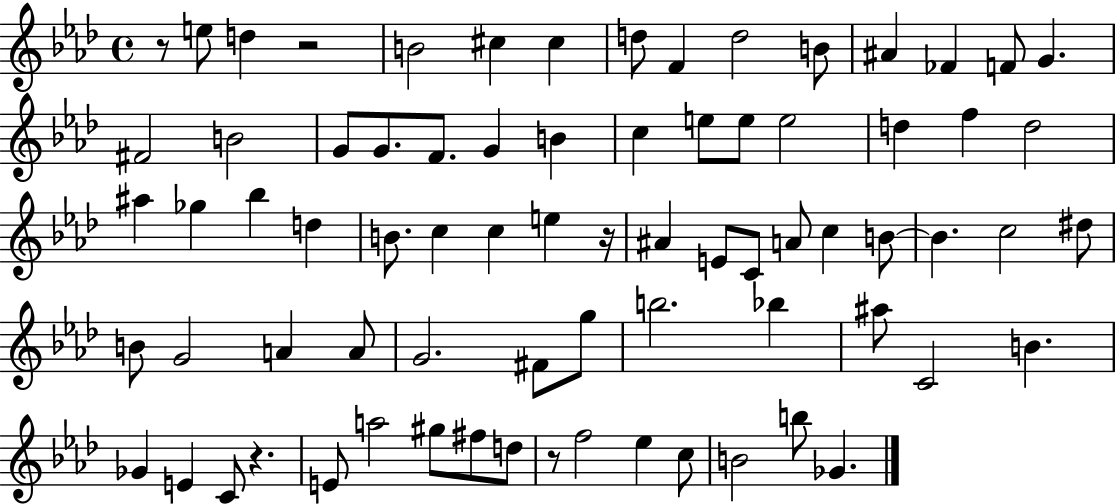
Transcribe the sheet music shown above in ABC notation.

X:1
T:
M:C
L:1/8
K:Ab
z =e =d2 z4 | =B4 ^c2 ^c2 | =d F2 =d4 =B | ^A2 _F2 =F G3 |
^F4 =B4 | G G3/2 F3/2 G2 =B2 | c2 =e =e =e4 | =d2 f2 =d4 |
^a2 _g2 b2 =d2 | =B3/2 c2 c2 =e2 z/2 | ^A2 =E C =A c2 =B- | =B3 c4 ^d |
=B G4 =A2 =A | G6 ^F g | =b6 _b2 | ^a C4 =B3 |
_G2 =E2 C z3 | =E =a4 ^g ^f =d | z f4 e2 c | =B4 =b _G3 |]